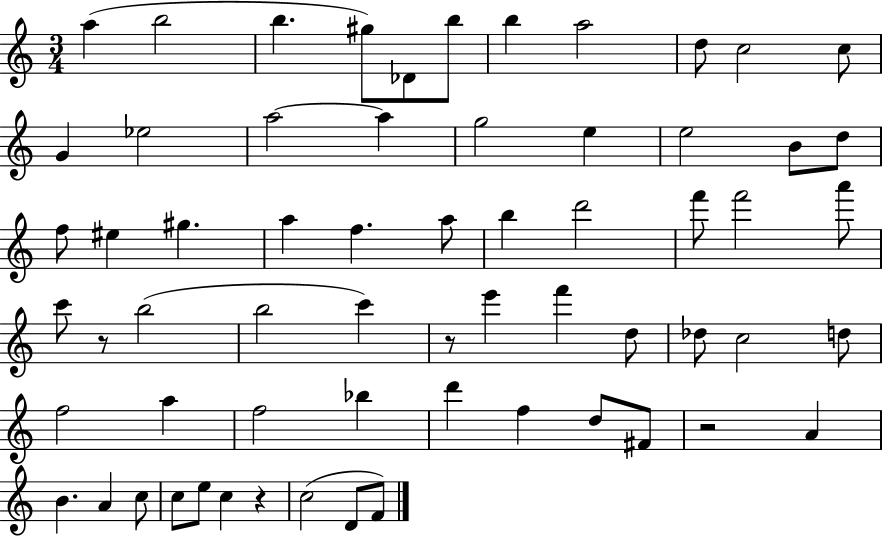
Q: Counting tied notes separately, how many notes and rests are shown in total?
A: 63